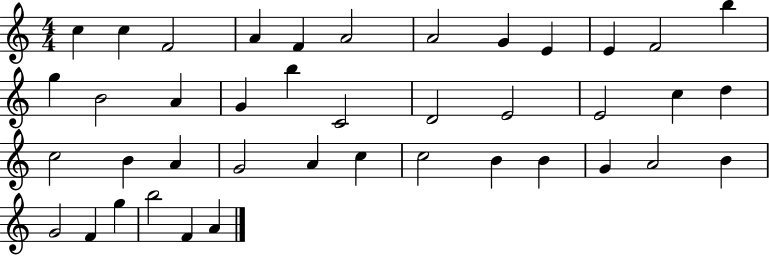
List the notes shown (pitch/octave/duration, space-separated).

C5/q C5/q F4/h A4/q F4/q A4/h A4/h G4/q E4/q E4/q F4/h B5/q G5/q B4/h A4/q G4/q B5/q C4/h D4/h E4/h E4/h C5/q D5/q C5/h B4/q A4/q G4/h A4/q C5/q C5/h B4/q B4/q G4/q A4/h B4/q G4/h F4/q G5/q B5/h F4/q A4/q